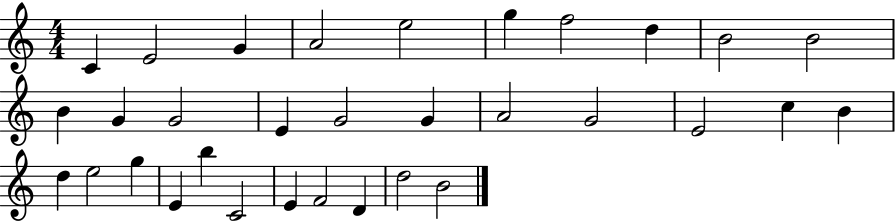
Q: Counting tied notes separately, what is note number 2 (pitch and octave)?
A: E4